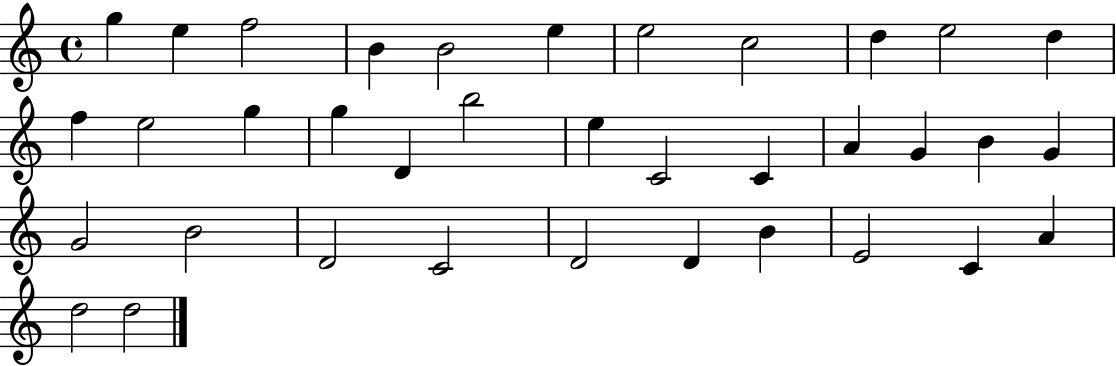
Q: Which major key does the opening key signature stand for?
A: C major